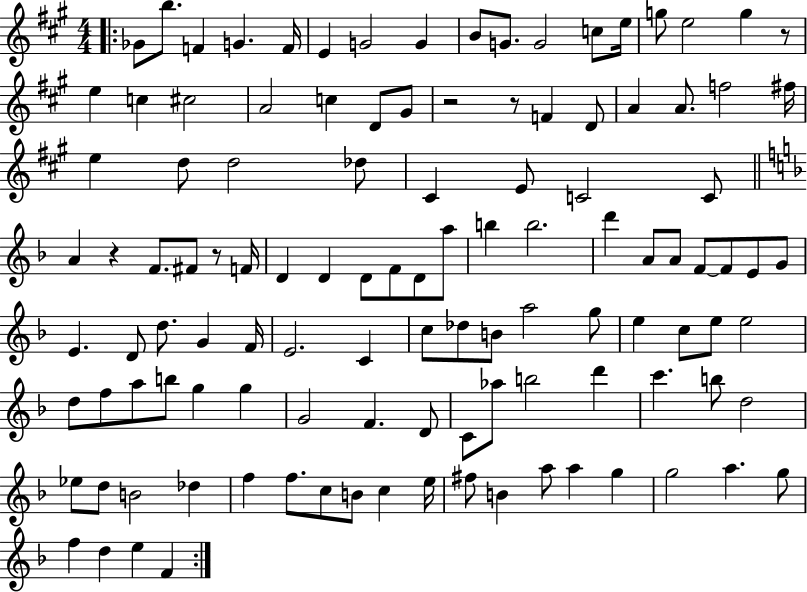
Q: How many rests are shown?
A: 5